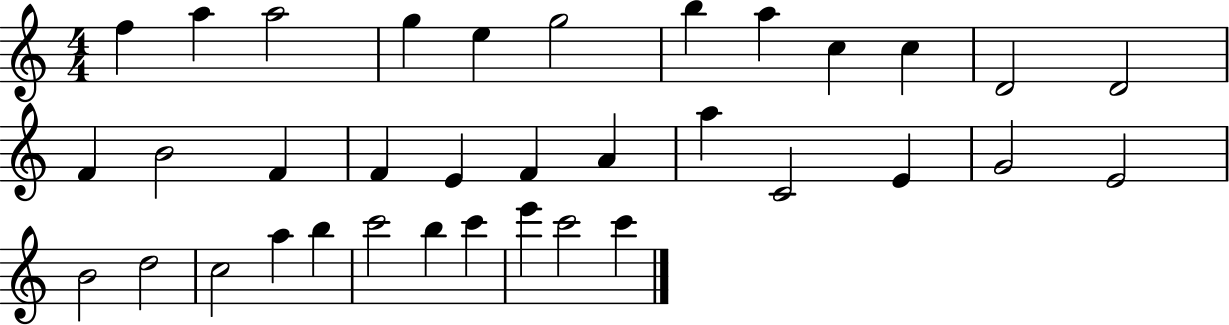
X:1
T:
M:4/4
L:1/8
K:C
f2 a2 a4 | g2 e2 g4 | b2 a2 c2 c2 | D4 D4 |
F2 B4 F2 | F2 E2 F2 A2 | a2 C4 E2 | G4 E4 |
B4 d4 | c4 a2 b2 | c'4 b2 c'2 | e'2 c'4 c'2 |]